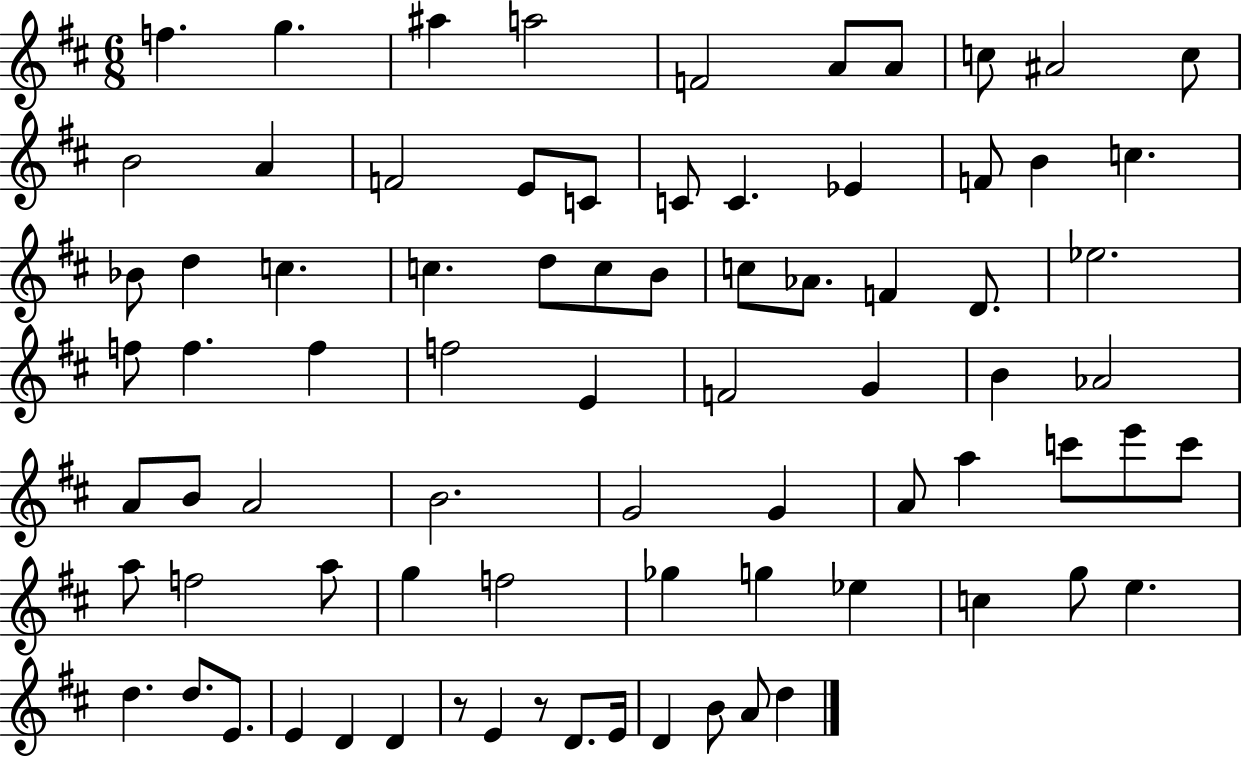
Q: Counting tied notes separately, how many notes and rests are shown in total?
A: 79